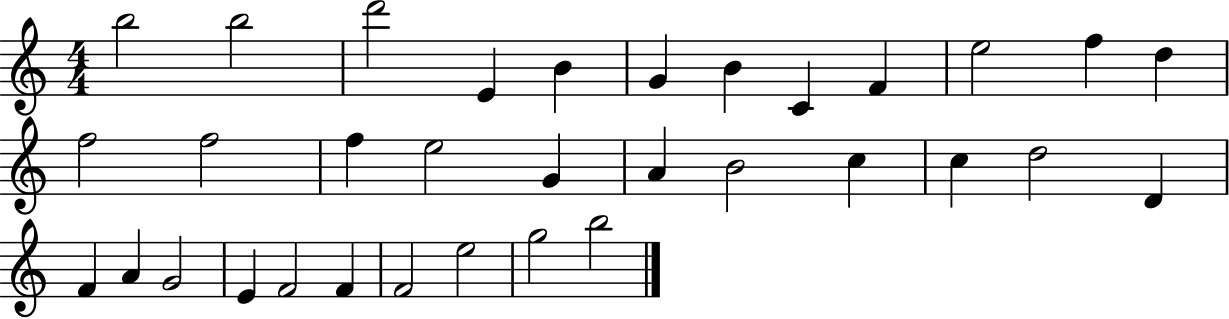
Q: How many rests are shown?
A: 0